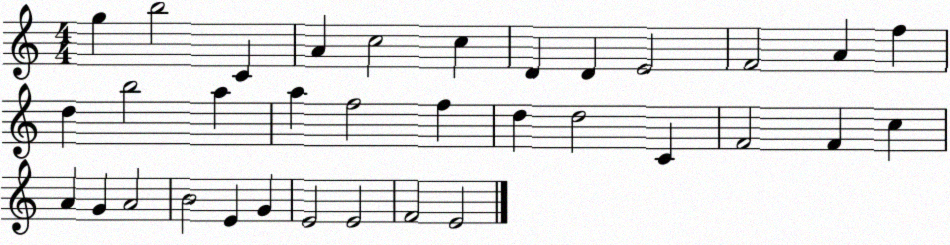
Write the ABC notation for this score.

X:1
T:
M:4/4
L:1/8
K:C
g2 b4 C2 | A2 c4 c2 | D2 D2 E4 | F4 A2 f2 |
d2 b4 a2 | a2 f4 f2 | d2 d4 C2 | F4 F2 c2 |
A2 G2 A4 | B4 E2 G2 | E4 E4 | F4 E4 |]